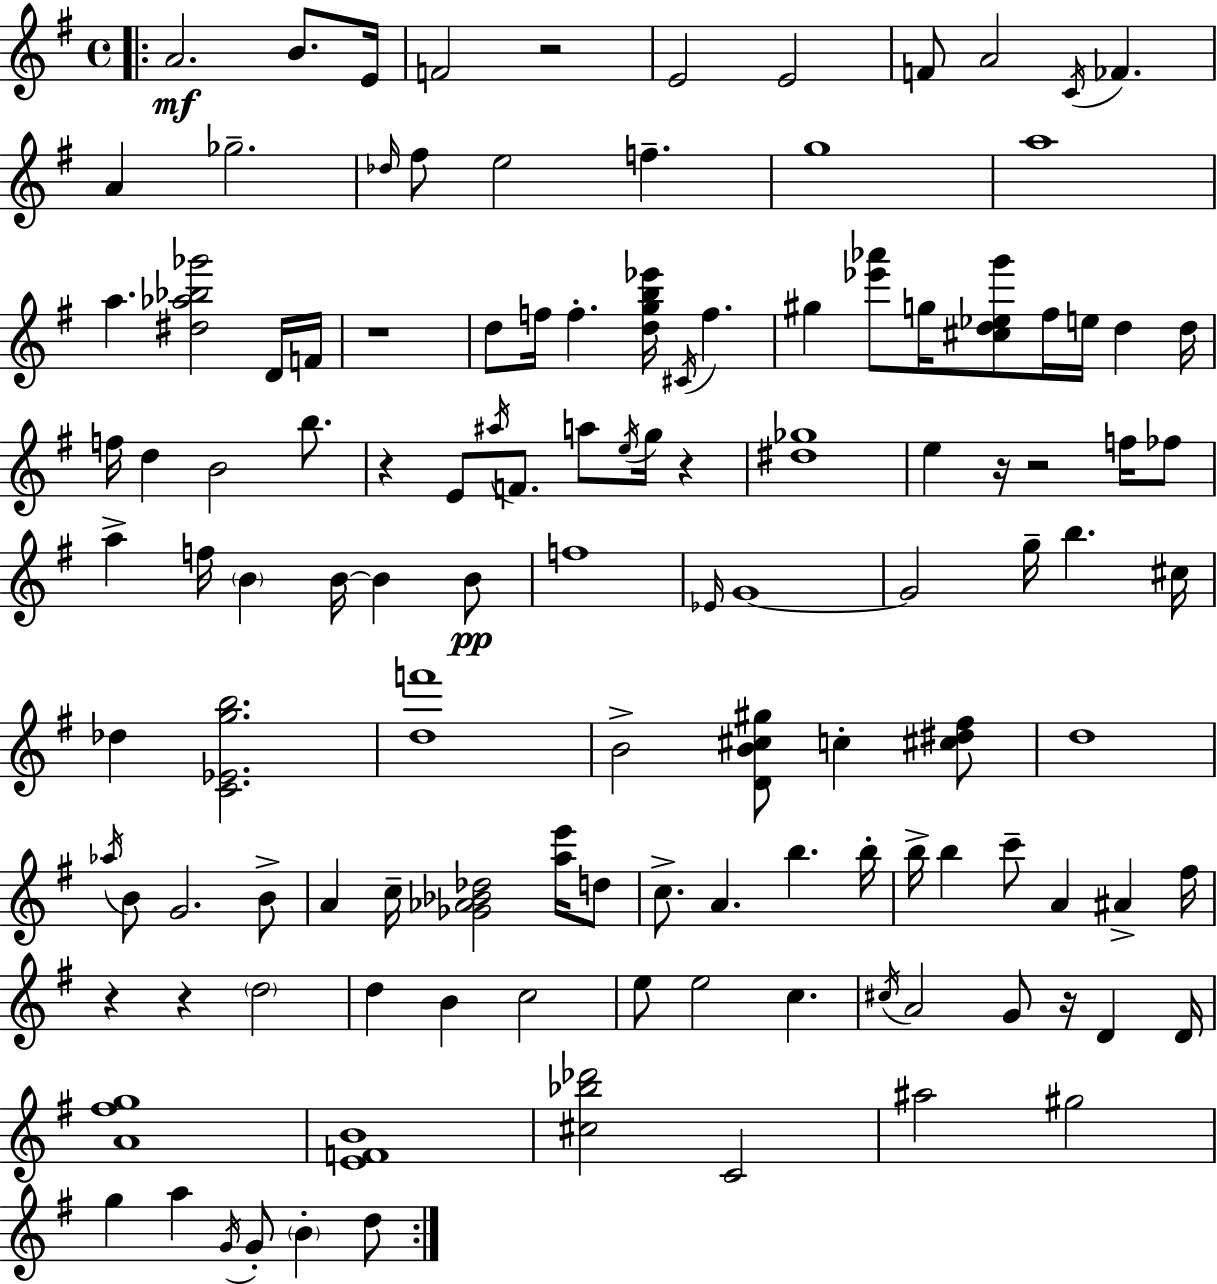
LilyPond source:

{
  \clef treble
  \time 4/4
  \defaultTimeSignature
  \key e \minor
  \repeat volta 2 { \bar ".|:" a'2.\mf b'8. e'16 | f'2 r2 | e'2 e'2 | f'8 a'2 \acciaccatura { c'16 } fes'4. | \break a'4 ges''2.-- | \grace { des''16 } fis''8 e''2 f''4.-- | g''1 | a''1 | \break a''4. <dis'' aes'' bes'' ges'''>2 d'16 f'16 | r1 | d''8 f''16 f''4.-. <d'' g'' b'' ees'''>16 \acciaccatura { cis'16 } f''4. | gis''4 <ees''' aes'''>8 g''16 <cis'' d'' ees'' g'''>8 fis''16 e''16 d''4 d''16 | \break f''16 d''4 b'2 b''8. | r4 e'8 \acciaccatura { ais''16 } f'8. a''8 \acciaccatura { e''16 } g''16 r4 | <dis'' ges''>1 | e''4 r16 r2 f''16 fes''8 | \break a''4-> f''16 \parenthesize b'4 b'16~ b'4 b'8\pp | f''1 | \grace { ees'16 } g'1~ | g'2 g''16-- b''4. cis''16 | \break des''4 <c' ees' g'' b''>2. | <d'' f'''>1 | b'2-> <d' b' cis'' gis''>8 c''4-. <cis'' dis'' fis''>8 | d''1 | \break \acciaccatura { aes''16 } b'8 g'2. b'8-> | a'4 c''16-- <ges' aes' bes' des''>2 <a'' e'''>16 d''8 | c''8.-> a'4. b''4. b''16-. | b''16-> b''4 c'''8-- a'4 ais'4-> fis''16 | \break r4 r4 \parenthesize d''2 | d''4 b'4 c''2 | e''8 e''2 c''4. | \acciaccatura { cis''16 } a'2 g'8 r16 d'4 d'16 | \break <a' fis'' g''>1 | <e' f' b'>1 | <cis'' bes'' des'''>2 c'2 | ais''2 gis''2 | \break g''4 a''4 \acciaccatura { g'16 } g'8-. \parenthesize b'4-. d''8 | }
}